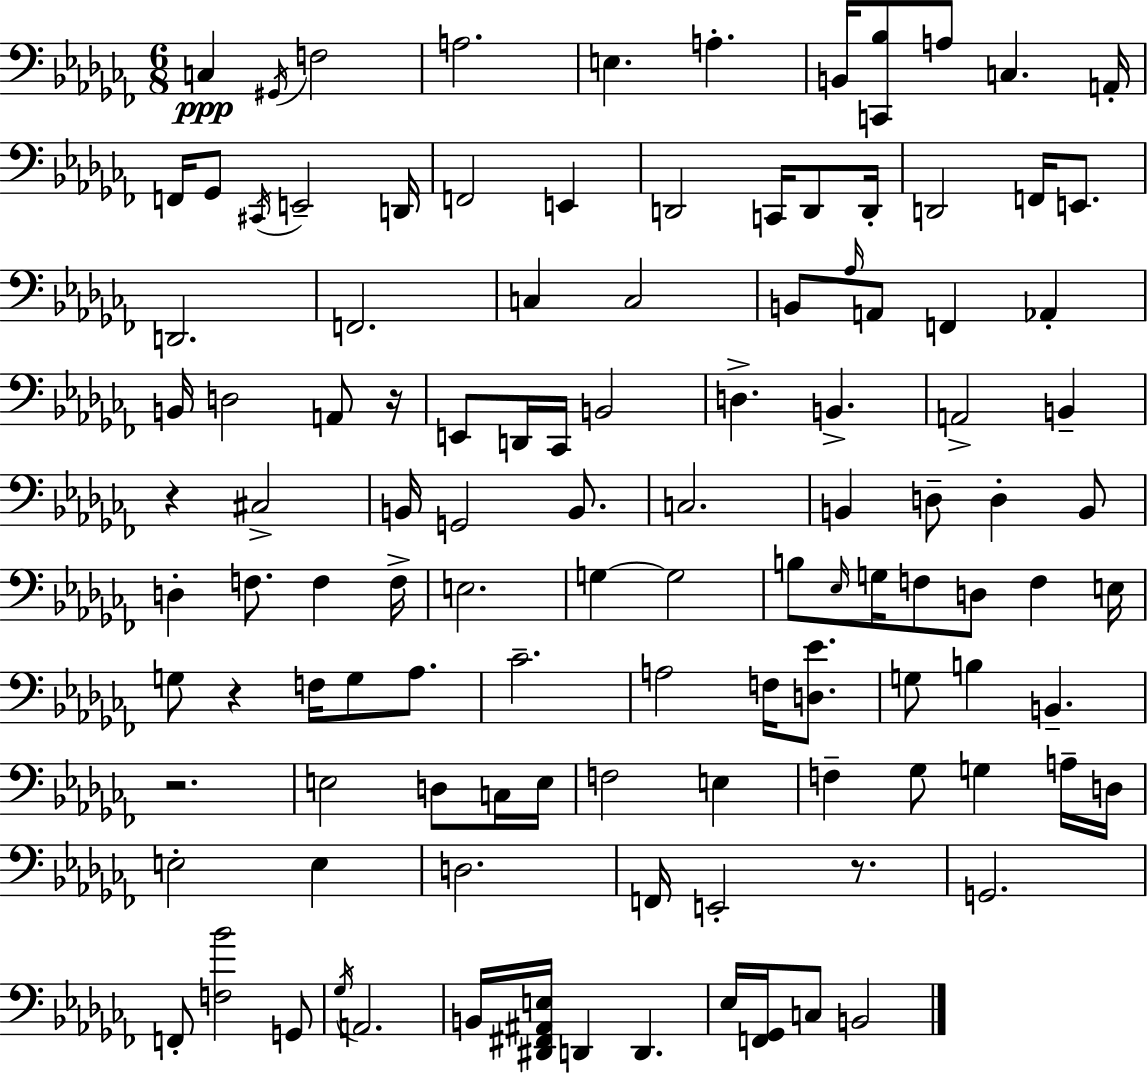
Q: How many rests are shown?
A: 5